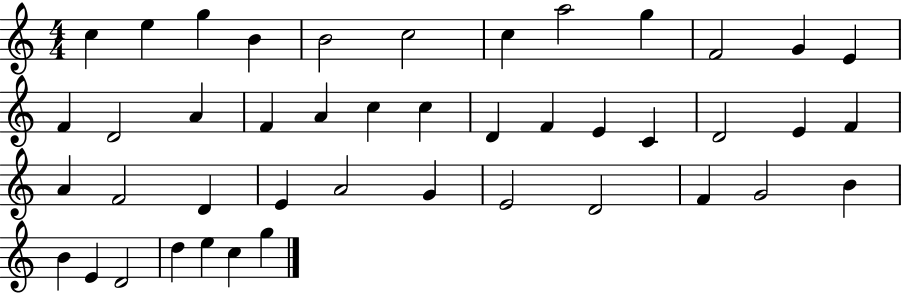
C5/q E5/q G5/q B4/q B4/h C5/h C5/q A5/h G5/q F4/h G4/q E4/q F4/q D4/h A4/q F4/q A4/q C5/q C5/q D4/q F4/q E4/q C4/q D4/h E4/q F4/q A4/q F4/h D4/q E4/q A4/h G4/q E4/h D4/h F4/q G4/h B4/q B4/q E4/q D4/h D5/q E5/q C5/q G5/q